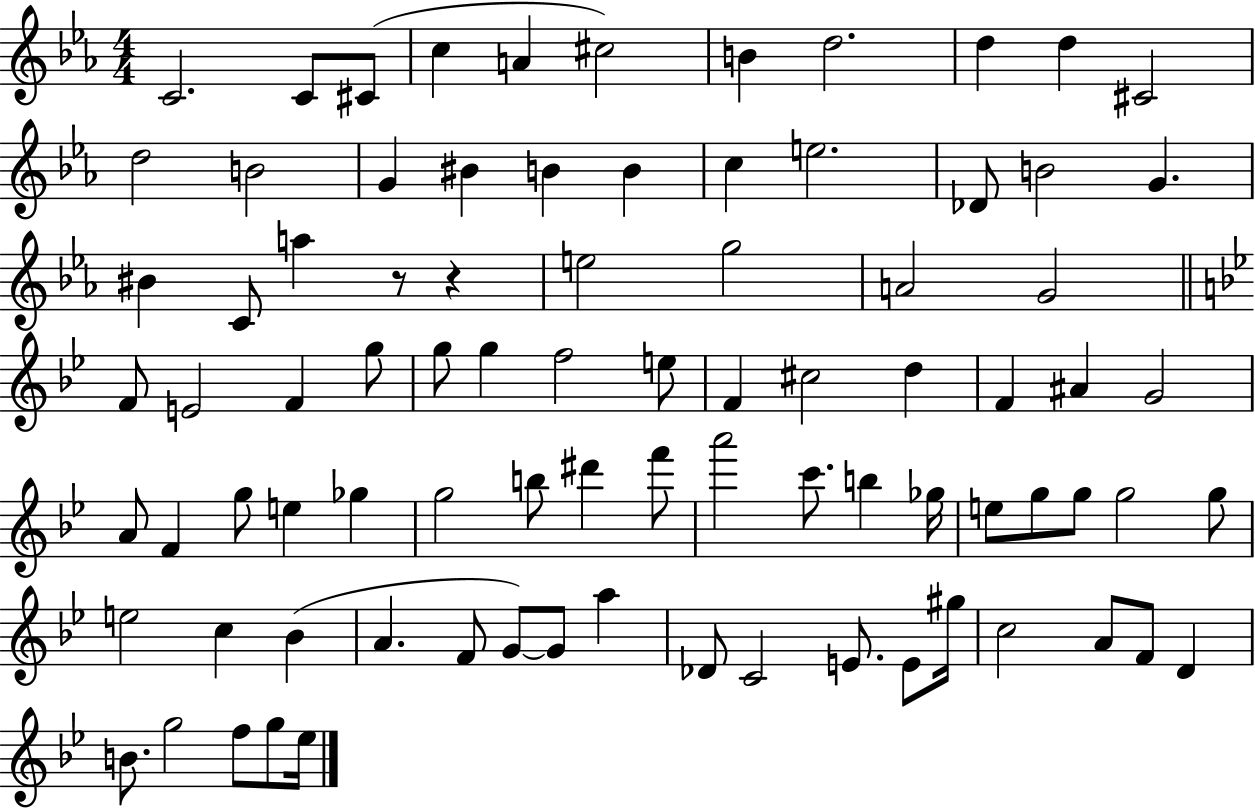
C4/h. C4/e C#4/e C5/q A4/q C#5/h B4/q D5/h. D5/q D5/q C#4/h D5/h B4/h G4/q B#4/q B4/q B4/q C5/q E5/h. Db4/e B4/h G4/q. B#4/q C4/e A5/q R/e R/q E5/h G5/h A4/h G4/h F4/e E4/h F4/q G5/e G5/e G5/q F5/h E5/e F4/q C#5/h D5/q F4/q A#4/q G4/h A4/e F4/q G5/e E5/q Gb5/q G5/h B5/e D#6/q F6/e A6/h C6/e. B5/q Gb5/s E5/e G5/e G5/e G5/h G5/e E5/h C5/q Bb4/q A4/q. F4/e G4/e G4/e A5/q Db4/e C4/h E4/e. E4/e G#5/s C5/h A4/e F4/e D4/q B4/e. G5/h F5/e G5/e Eb5/s